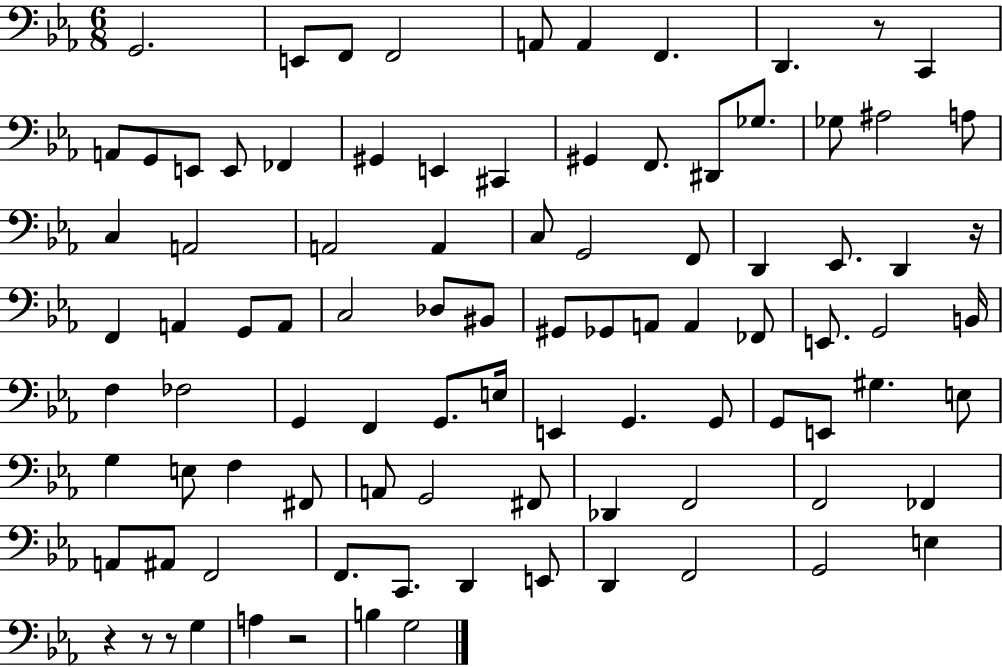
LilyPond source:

{
  \clef bass
  \numericTimeSignature
  \time 6/8
  \key ees \major
  g,2. | e,8 f,8 f,2 | a,8 a,4 f,4. | d,4. r8 c,4 | \break a,8 g,8 e,8 e,8 fes,4 | gis,4 e,4 cis,4 | gis,4 f,8. dis,8 ges8. | ges8 ais2 a8 | \break c4 a,2 | a,2 a,4 | c8 g,2 f,8 | d,4 ees,8. d,4 r16 | \break f,4 a,4 g,8 a,8 | c2 des8 bis,8 | gis,8 ges,8 a,8 a,4 fes,8 | e,8. g,2 b,16 | \break f4 fes2 | g,4 f,4 g,8. e16 | e,4 g,4. g,8 | g,8 e,8 gis4. e8 | \break g4 e8 f4 fis,8 | a,8 g,2 fis,8 | des,4 f,2 | f,2 fes,4 | \break a,8 ais,8 f,2 | f,8. c,8. d,4 e,8 | d,4 f,2 | g,2 e4 | \break r4 r8 r8 g4 | a4 r2 | b4 g2 | \bar "|."
}